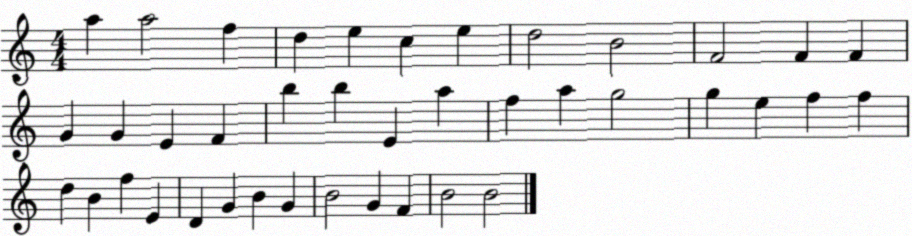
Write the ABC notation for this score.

X:1
T:
M:4/4
L:1/8
K:C
a2 a4 f2 | d2 e2 c2 e2 | d4 B4 | F4 F2 F2 |
G2 G2 E2 F2 | b2 b2 E2 a2 | f2 a2 g4 | g2 e2 f2 f2 |
d2 B2 f2 E2 | D2 G2 B2 G2 | B4 G2 F2 | B4 B4 |]